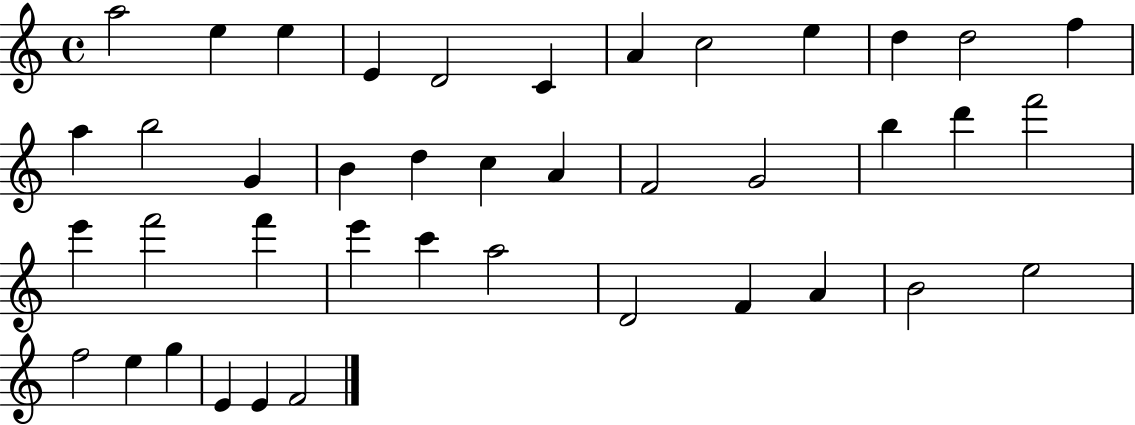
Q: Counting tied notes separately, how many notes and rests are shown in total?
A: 41